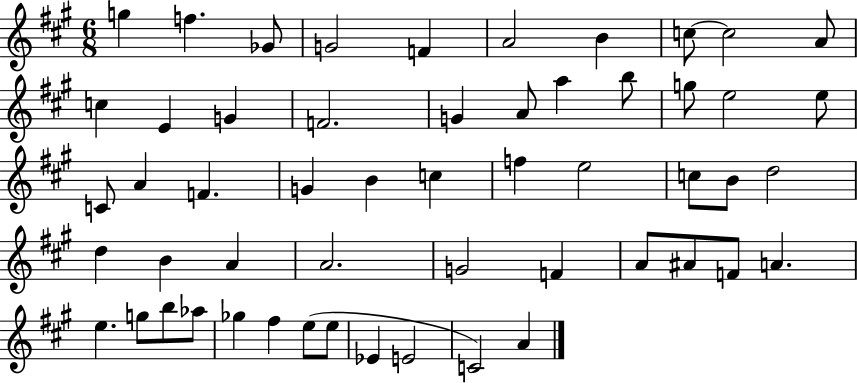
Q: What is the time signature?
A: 6/8